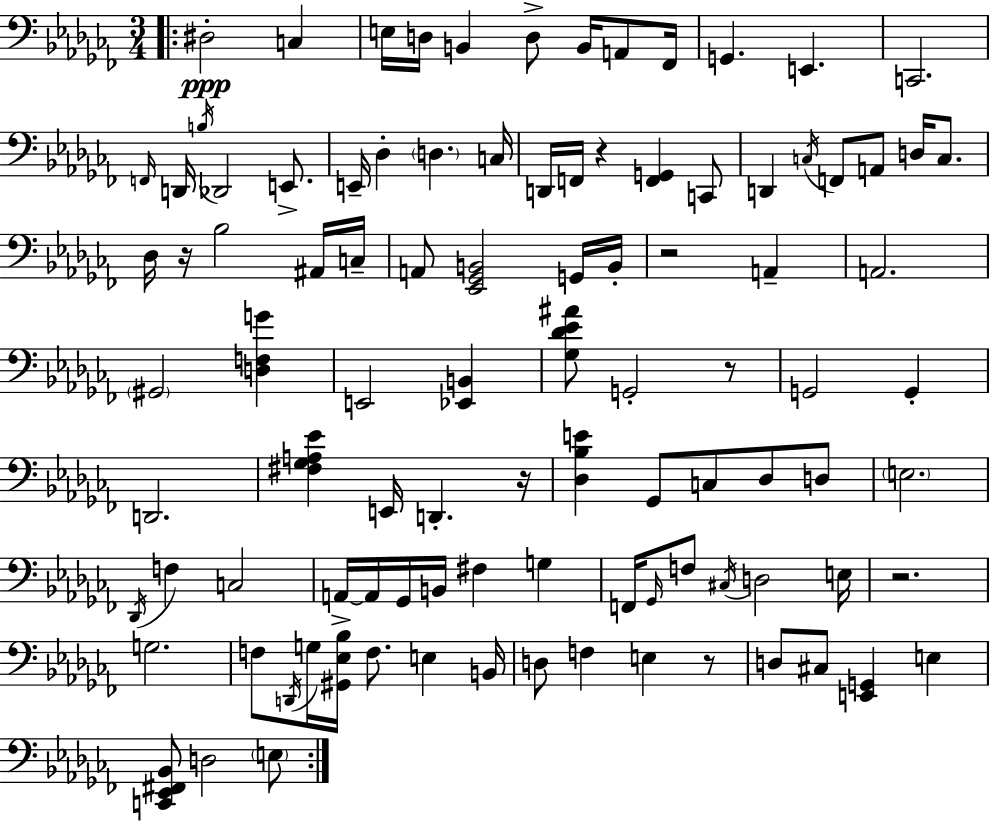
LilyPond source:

{
  \clef bass
  \numericTimeSignature
  \time 3/4
  \key aes \minor
  \repeat volta 2 { \bar ".|:" dis2-.\ppp c4 | e16 d16 b,4 d8-> b,16 a,8 fes,16 | g,4. e,4. | c,2. | \break \grace { f,16 } d,16 \acciaccatura { b16 } des,2 e,8.-> | e,16-- des4-. \parenthesize d4. c16 | d,16 f,16 r4 <f, g,>4 c,8 | d,4 \acciaccatura { c16 } f,8 a,8 d16 c8. | \break des16 r16 bes2 ais,16 c16-- | a,8 <ees, ges, b,>2 g,16 b,16-. | r2 a,4-- | a,2. | \break \parenthesize gis,2 <d f g'>4 | e,2 <ees, b,>4 | <ges des' ees' ais'>8 g,2-. r8 | g,2 g,4-. | \break d,2. | <fis ges a ees'>4 e,16 d,4.-. r16 | <des bes e'>4 ges,8 c8 des8 d8 | \parenthesize e2. | \break \acciaccatura { des,16 } f4 c2 | a,16->~ a,16 ges,16 b,16 fis4 g4 | f,16 \grace { ges,16 } f8 \acciaccatura { cis16 } d2 e16 | r2. | \break g2. | f8 \acciaccatura { d,16 } g16 <gis, ees bes>16 f8. e4 b,16 | d8 f4 e4 r8 | d8 cis8 <e, g,>4 e4 | \break <c, ees, fis, bes,>8 d2 \parenthesize e8 | }
}